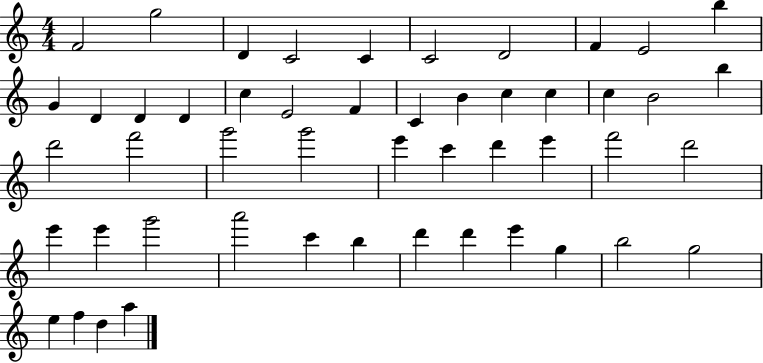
F4/h G5/h D4/q C4/h C4/q C4/h D4/h F4/q E4/h B5/q G4/q D4/q D4/q D4/q C5/q E4/h F4/q C4/q B4/q C5/q C5/q C5/q B4/h B5/q D6/h F6/h G6/h G6/h E6/q C6/q D6/q E6/q F6/h D6/h E6/q E6/q G6/h A6/h C6/q B5/q D6/q D6/q E6/q G5/q B5/h G5/h E5/q F5/q D5/q A5/q